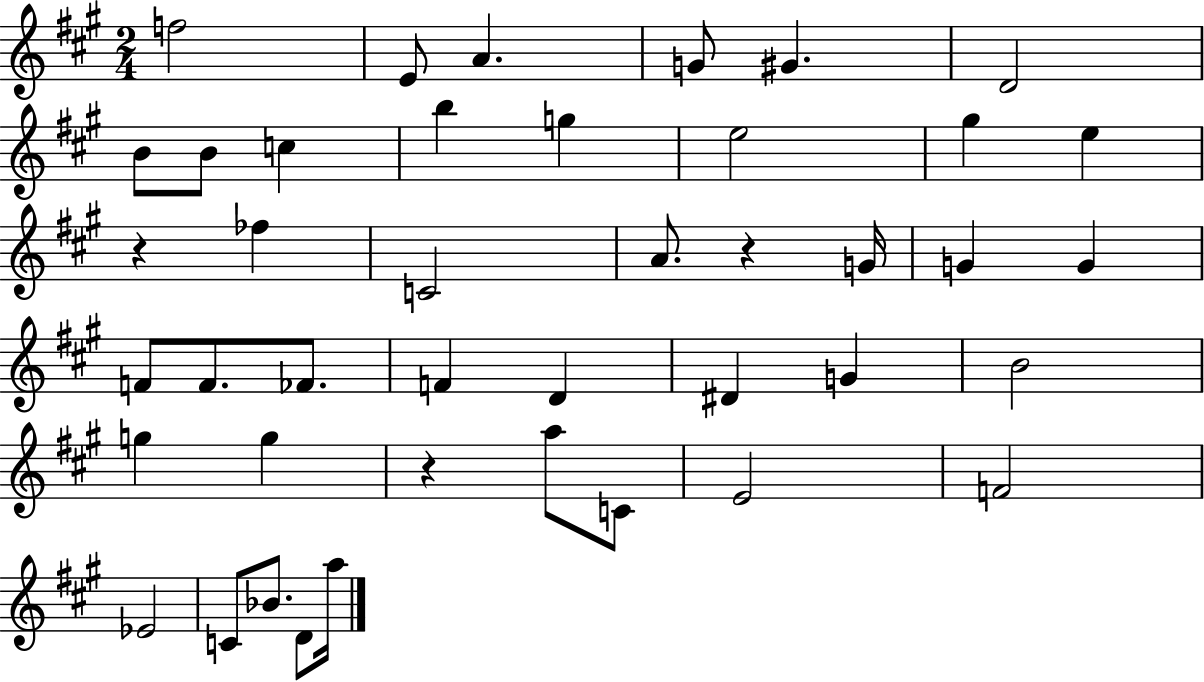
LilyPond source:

{
  \clef treble
  \numericTimeSignature
  \time 2/4
  \key a \major
  f''2 | e'8 a'4. | g'8 gis'4. | d'2 | \break b'8 b'8 c''4 | b''4 g''4 | e''2 | gis''4 e''4 | \break r4 fes''4 | c'2 | a'8. r4 g'16 | g'4 g'4 | \break f'8 f'8. fes'8. | f'4 d'4 | dis'4 g'4 | b'2 | \break g''4 g''4 | r4 a''8 c'8 | e'2 | f'2 | \break ees'2 | c'8 bes'8. d'8 a''16 | \bar "|."
}